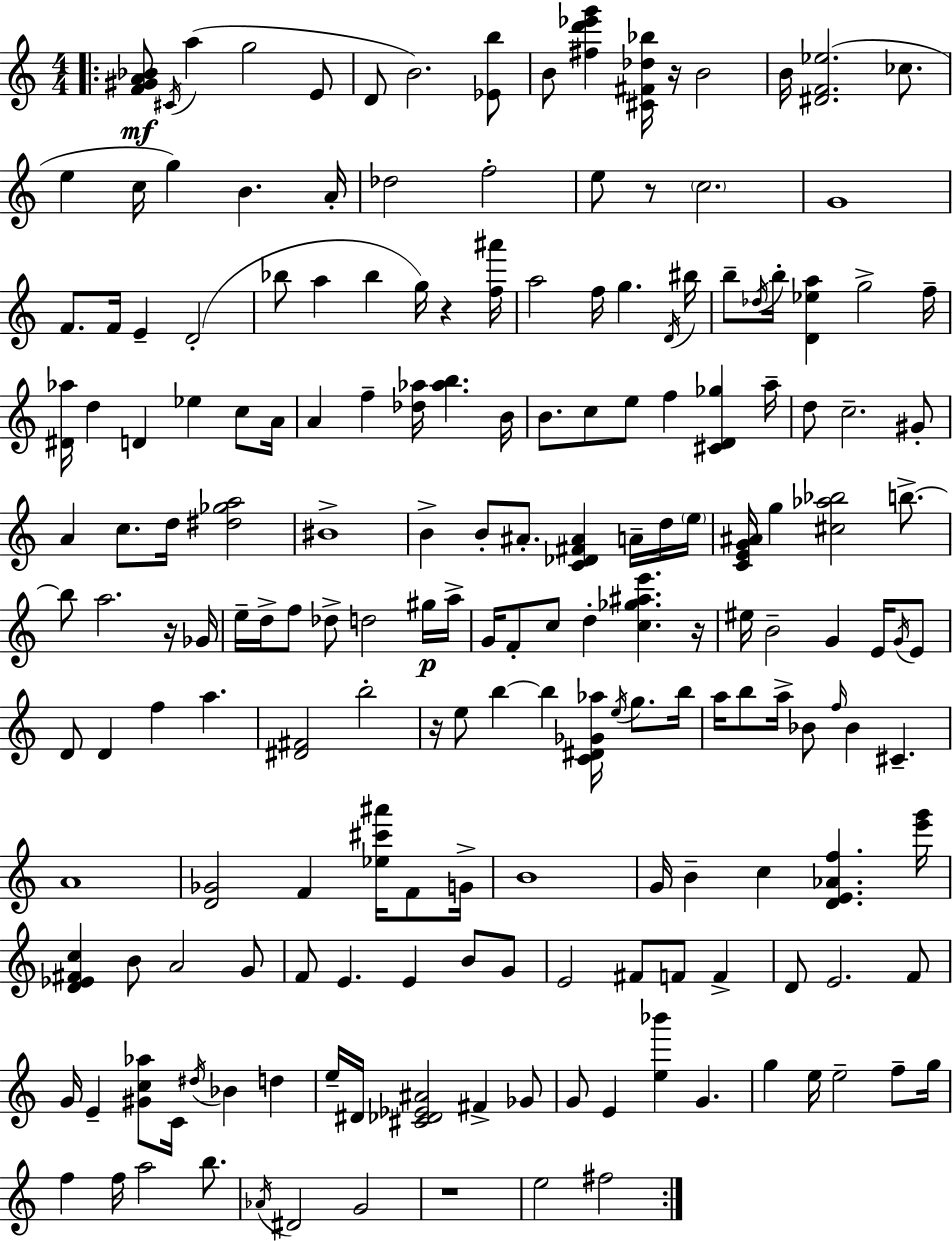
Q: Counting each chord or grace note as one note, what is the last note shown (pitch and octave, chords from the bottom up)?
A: F#5